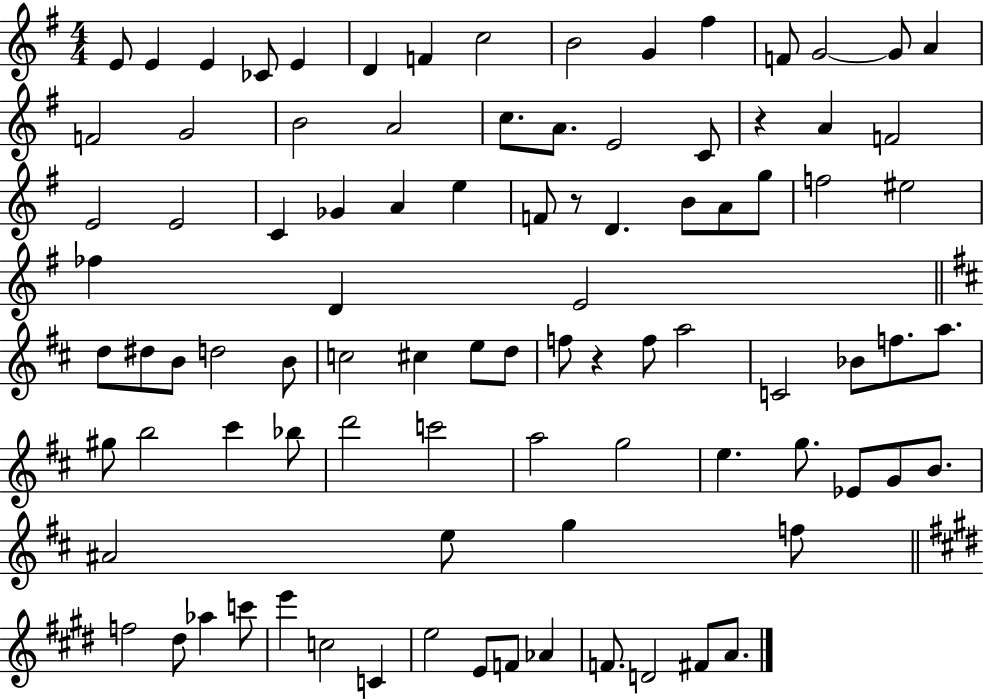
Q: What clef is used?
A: treble